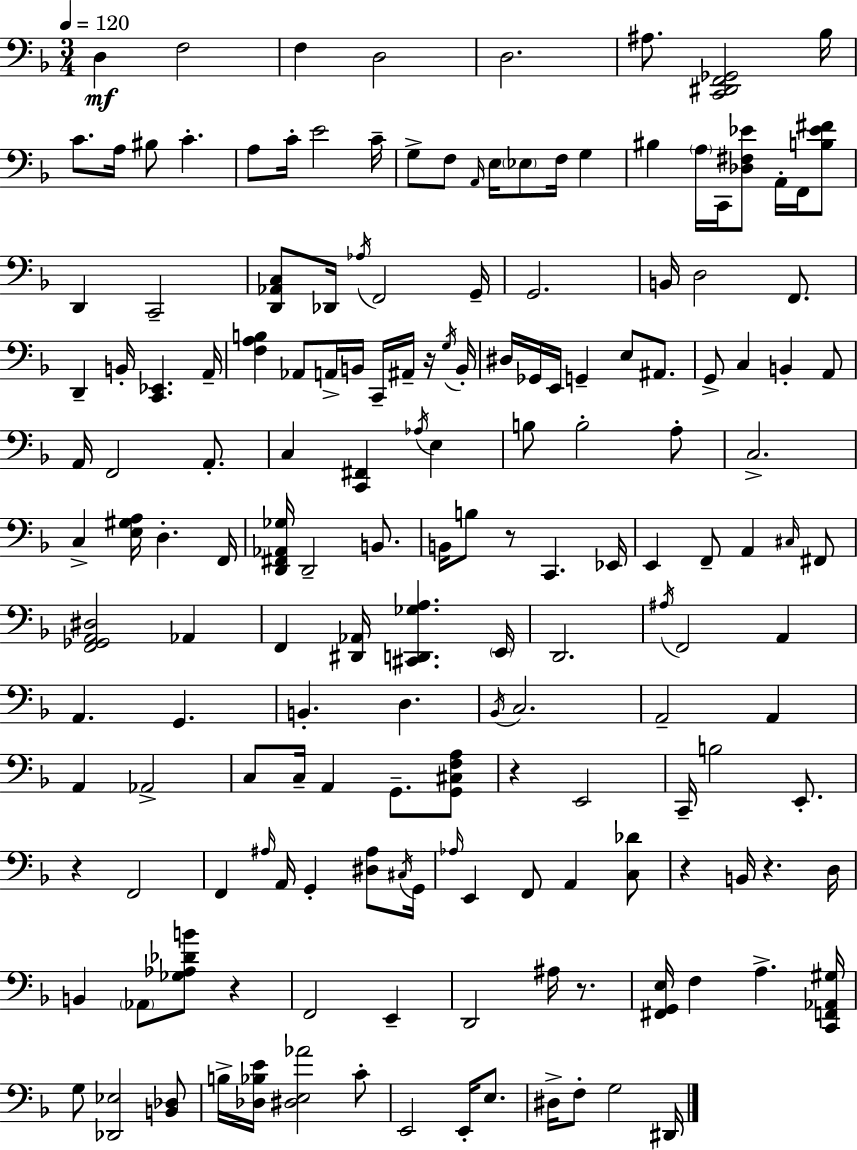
D3/q F3/h F3/q D3/h D3/h. A#3/e. [C2,D#2,F2,Gb2]/h Bb3/s C4/e. A3/s B#3/e C4/q. A3/e C4/s E4/h C4/s G3/e F3/e {A2/s} E3/s Eb3/e F3/s G3/q B#3/q A3/s C2/s [Db3,F#3,Eb4]/e A2/s F2/s [B3,Eb4,F#4]/e D2/q C2/h [D2,Ab2,C3]/e Db2/s {Ab3/s} F2/h G2/s G2/h. B2/s D3/h F2/e. D2/q B2/s [C2,Eb2]/q. A2/s [F3,A3,B3]/q Ab2/e A2/s B2/s C2/s A#2/s R/s {G3/s} B2/s D#3/s Gb2/s E2/s G2/q E3/e A#2/e. G2/e C3/q B2/q A2/e A2/s F2/h A2/e. C3/q [C2,F#2]/q {Ab3/s} E3/q B3/e B3/h A3/e C3/h. C3/q [E3,G#3,A3]/s D3/q. F2/s [D2,F#2,Ab2,Gb3]/s D2/h B2/e. B2/s B3/e R/e C2/q. Eb2/s E2/q F2/e A2/q {C#3/s} F#2/e [F2,Gb2,A2,D#3]/h Ab2/q F2/q [D#2,Ab2]/s [C#2,D2,Gb3,A3]/q. E2/s D2/h. {A#3/s} F2/h A2/q A2/q. G2/q. B2/q. D3/q. {Bb2/s} C3/h. A2/h A2/q A2/q Ab2/h C3/e C3/s A2/q G2/e. [G2,C#3,F3,A3]/e R/q E2/h C2/s B3/h E2/e. R/q F2/h F2/q {A#3/s} A2/s G2/q [D#3,A#3]/e {C#3/s} G2/s {Ab3/s} E2/q F2/e A2/q [C3,Db4]/e R/q B2/s R/q. D3/s B2/q Ab2/e [Gb3,Ab3,Db4,B4]/e R/q F2/h E2/q D2/h A#3/s R/e. [F#2,G2,E3]/s F3/q A3/q. [C2,F2,Ab2,G#3]/s G3/e [Db2,Eb3]/h [B2,Db3]/e B3/s [Db3,Bb3,E4]/s [D#3,E3,Ab4]/h C4/e E2/h E2/s E3/e. D#3/s F3/e G3/h D#2/s